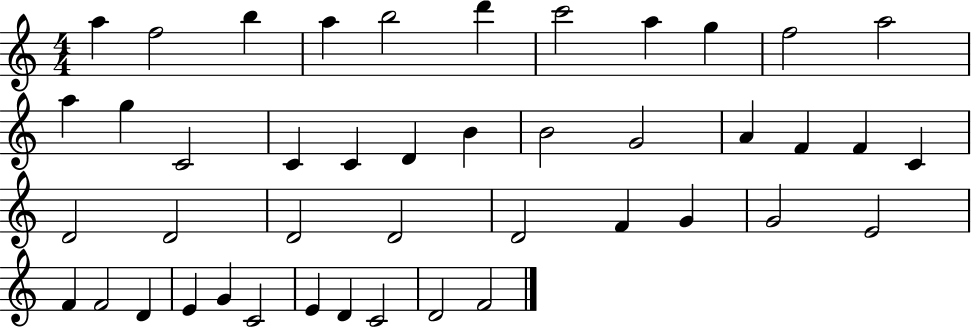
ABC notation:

X:1
T:
M:4/4
L:1/8
K:C
a2 f4 b2 | a2 b4 d'2 | c'4 a2 g2 | f4 a4 |
a2 g2 C4 | C2 C2 D2 B2 | B4 G4 | A2 F2 F2 C2 |
D4 D4 | D4 D4 | D4 F2 G2 | G4 E4 |
F2 F4 D2 | E2 G2 C4 | E2 D2 C4 | D4 F4 |]